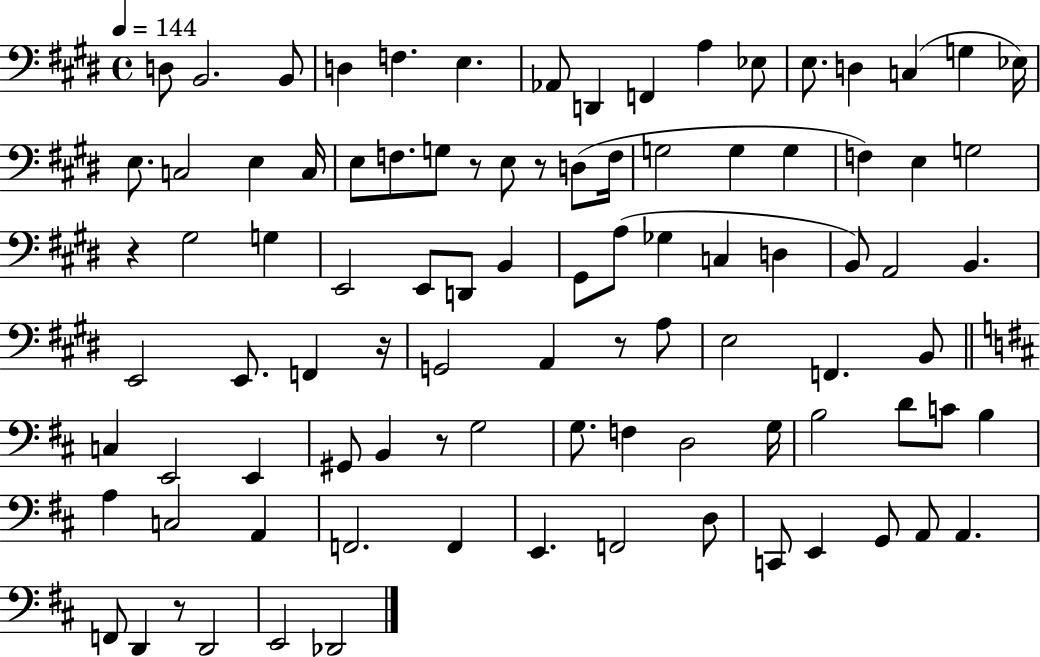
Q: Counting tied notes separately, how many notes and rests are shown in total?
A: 94